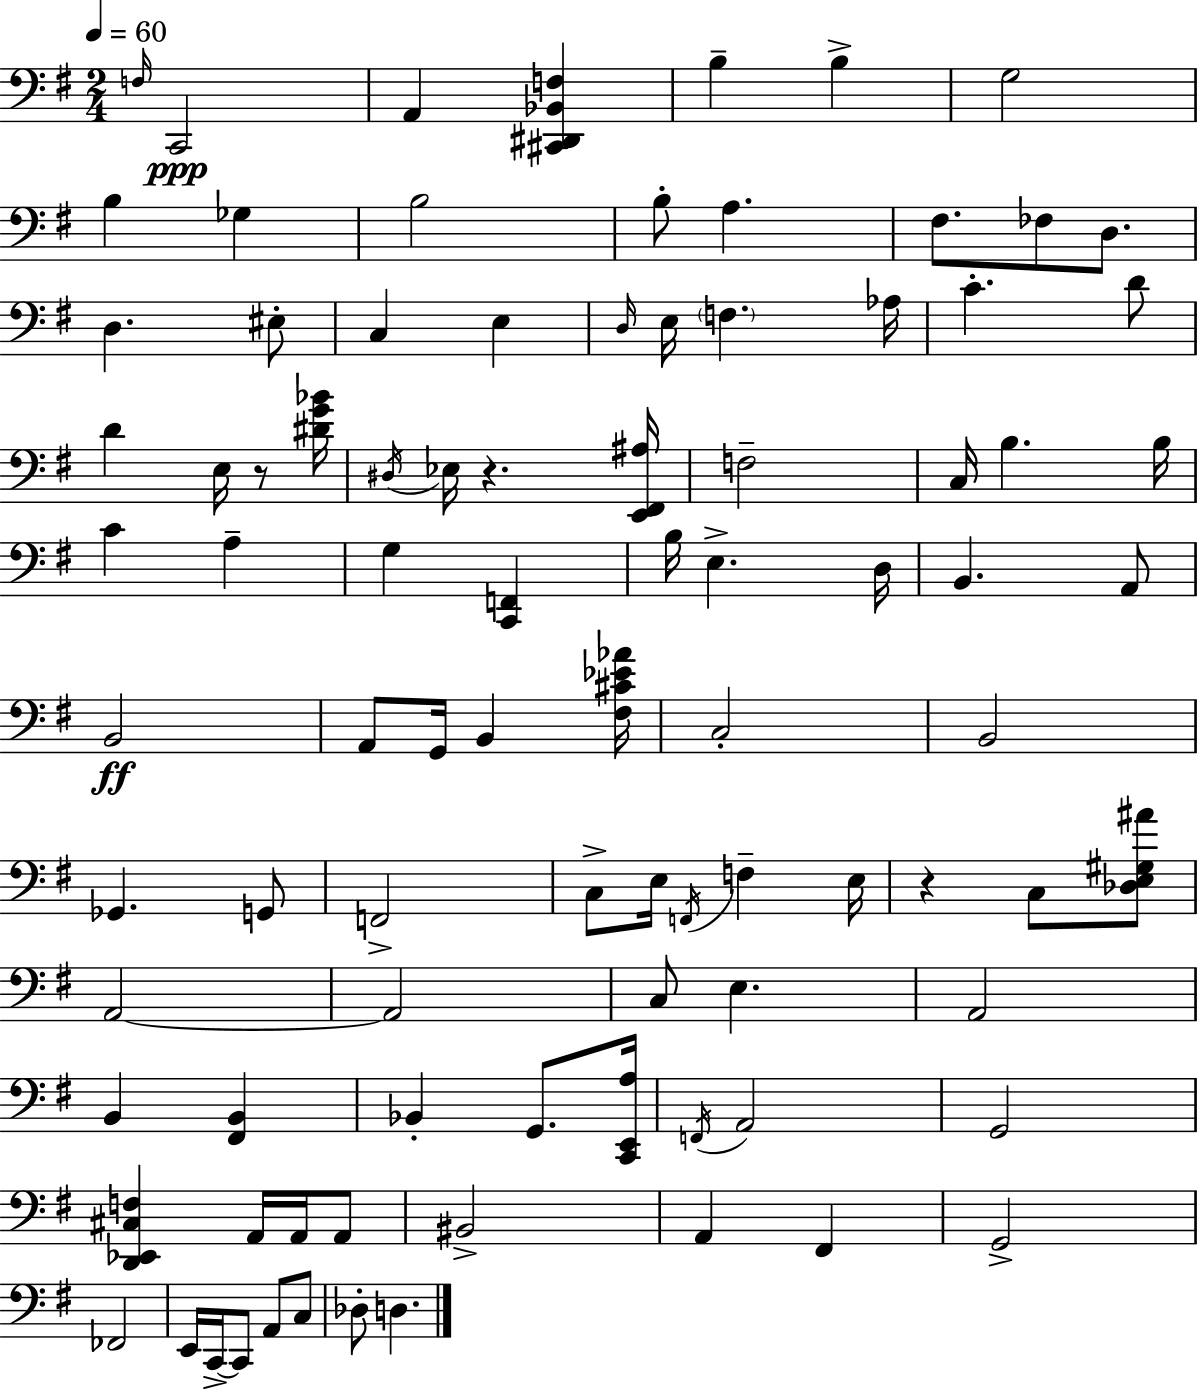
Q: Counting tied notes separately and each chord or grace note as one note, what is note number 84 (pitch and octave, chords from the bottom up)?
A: E2